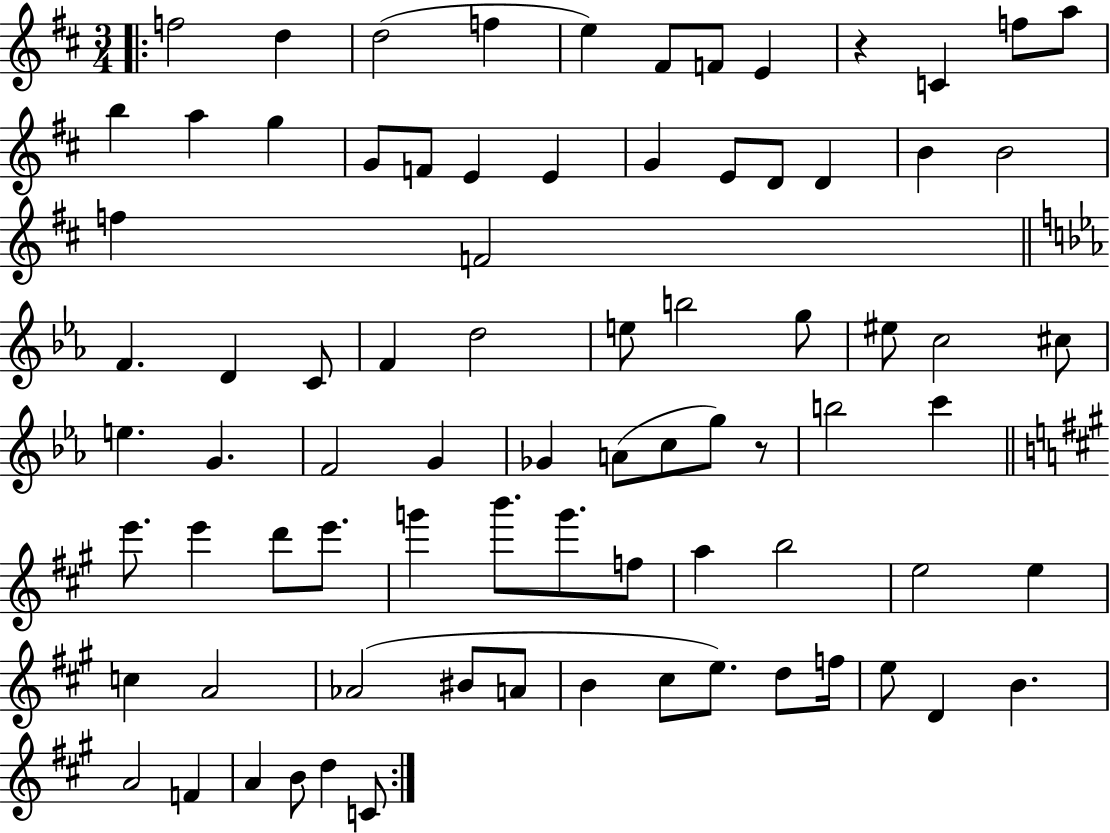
F5/h D5/q D5/h F5/q E5/q F#4/e F4/e E4/q R/q C4/q F5/e A5/e B5/q A5/q G5/q G4/e F4/e E4/q E4/q G4/q E4/e D4/e D4/q B4/q B4/h F5/q F4/h F4/q. D4/q C4/e F4/q D5/h E5/e B5/h G5/e E#5/e C5/h C#5/e E5/q. G4/q. F4/h G4/q Gb4/q A4/e C5/e G5/e R/e B5/h C6/q E6/e. E6/q D6/e E6/e. G6/q B6/e. G6/e. F5/e A5/q B5/h E5/h E5/q C5/q A4/h Ab4/h B#4/e A4/e B4/q C#5/e E5/e. D5/e F5/s E5/e D4/q B4/q. A4/h F4/q A4/q B4/e D5/q C4/e